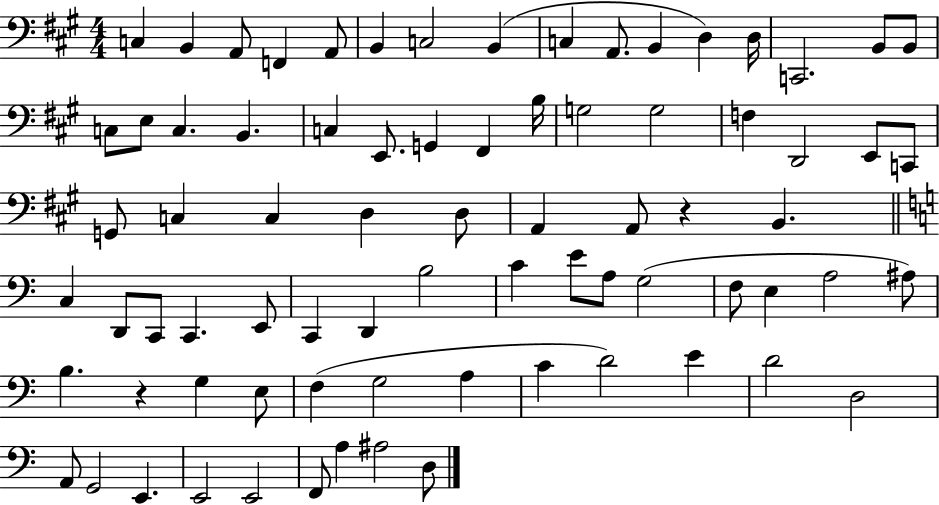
{
  \clef bass
  \numericTimeSignature
  \time 4/4
  \key a \major
  c4 b,4 a,8 f,4 a,8 | b,4 c2 b,4( | c4 a,8. b,4 d4) d16 | c,2. b,8 b,8 | \break c8 e8 c4. b,4. | c4 e,8. g,4 fis,4 b16 | g2 g2 | f4 d,2 e,8 c,8 | \break g,8 c4 c4 d4 d8 | a,4 a,8 r4 b,4. | \bar "||" \break \key c \major c4 d,8 c,8 c,4. e,8 | c,4 d,4 b2 | c'4 e'8 a8 g2( | f8 e4 a2 ais8) | \break b4. r4 g4 e8 | f4( g2 a4 | c'4 d'2) e'4 | d'2 d2 | \break a,8 g,2 e,4. | e,2 e,2 | f,8 a4 ais2 d8 | \bar "|."
}